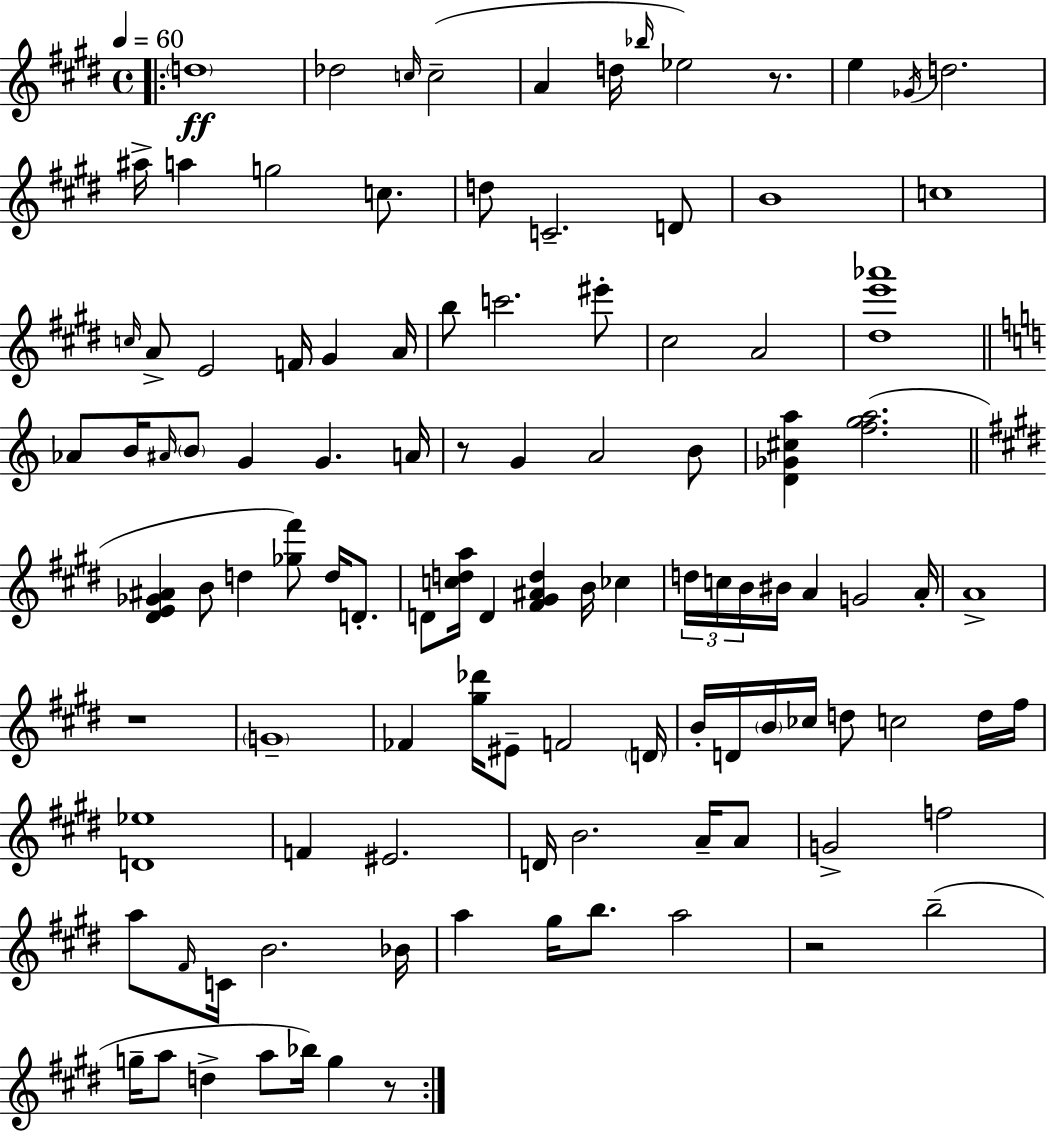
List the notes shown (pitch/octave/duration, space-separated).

D5/w Db5/h {C5/s} C5/h A4/q D5/s {Bb5/s} Eb5/h R/e. E5/q {Gb4/s} D5/h. A#5/s A5/q G5/h C5/e. D5/e C4/h. D4/e B4/w C5/w {C5/s} A4/e E4/h F4/s G#4/q A4/s B5/e C6/h. E#6/e C#5/h A4/h [D#5,E6,Ab6]/w Ab4/e B4/s {A#4/s} B4/e G4/q G4/q. A4/s R/e G4/q A4/h B4/e [D4,Gb4,C#5,A5]/q [F5,G5,A5]/h. [D#4,E4,Gb4,A#4]/q B4/e D5/q [Gb5,F#6]/e D5/s D4/e. D4/e [C5,D5,A5]/s D4/q [F#4,G#4,A#4,D5]/q B4/s Cb5/q 3(D5/s C5/s B4/s) B#4/s A4/q G4/h A4/s A4/w R/w G4/w Fb4/q [G#5,Db6]/s E#4/e F4/h D4/s B4/s D4/s B4/s Cb5/s D5/e C5/h D5/s F#5/s [D4,Eb5]/w F4/q E#4/h. D4/s B4/h. A4/s A4/e G4/h F5/h A5/e {F#4/s} C4/s B4/h. Bb4/s A5/q G#5/s B5/e. A5/h R/h B5/h G5/s A5/e D5/q A5/e Bb5/s G5/q R/e